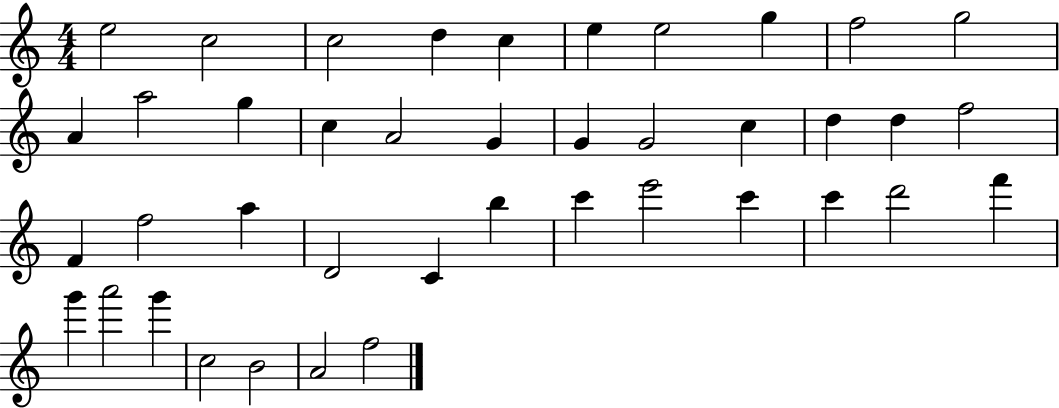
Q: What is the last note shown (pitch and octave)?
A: F5